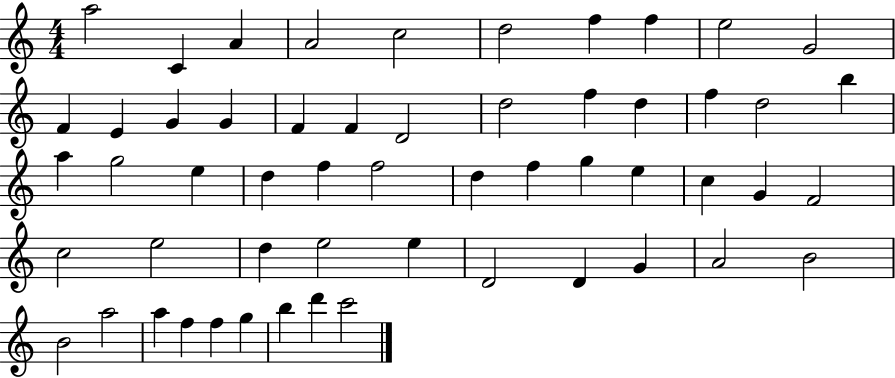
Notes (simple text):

A5/h C4/q A4/q A4/h C5/h D5/h F5/q F5/q E5/h G4/h F4/q E4/q G4/q G4/q F4/q F4/q D4/h D5/h F5/q D5/q F5/q D5/h B5/q A5/q G5/h E5/q D5/q F5/q F5/h D5/q F5/q G5/q E5/q C5/q G4/q F4/h C5/h E5/h D5/q E5/h E5/q D4/h D4/q G4/q A4/h B4/h B4/h A5/h A5/q F5/q F5/q G5/q B5/q D6/q C6/h